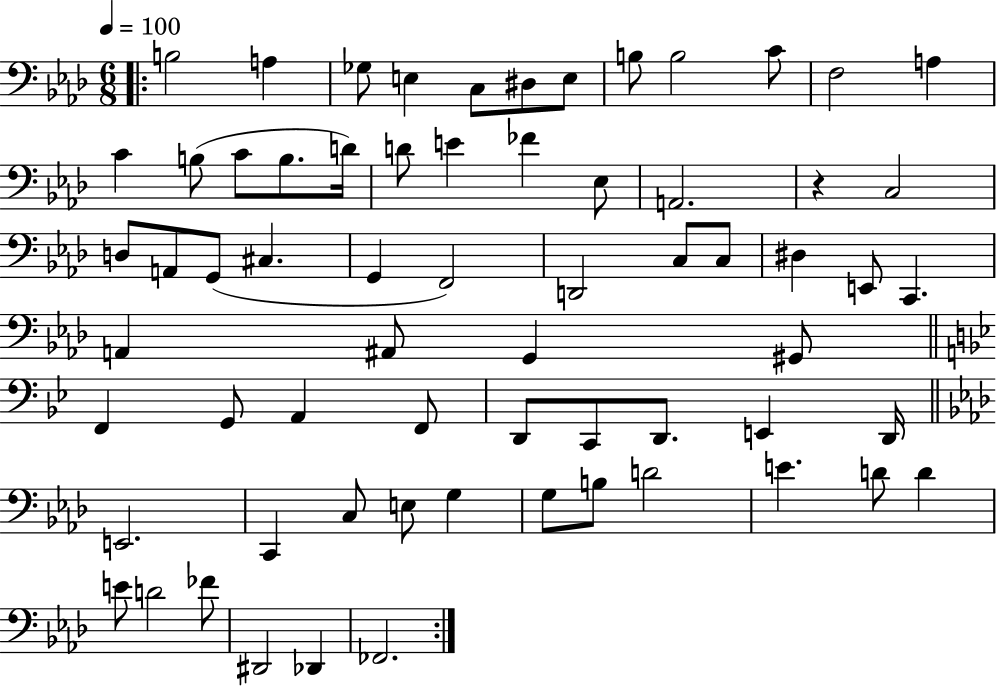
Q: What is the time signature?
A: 6/8